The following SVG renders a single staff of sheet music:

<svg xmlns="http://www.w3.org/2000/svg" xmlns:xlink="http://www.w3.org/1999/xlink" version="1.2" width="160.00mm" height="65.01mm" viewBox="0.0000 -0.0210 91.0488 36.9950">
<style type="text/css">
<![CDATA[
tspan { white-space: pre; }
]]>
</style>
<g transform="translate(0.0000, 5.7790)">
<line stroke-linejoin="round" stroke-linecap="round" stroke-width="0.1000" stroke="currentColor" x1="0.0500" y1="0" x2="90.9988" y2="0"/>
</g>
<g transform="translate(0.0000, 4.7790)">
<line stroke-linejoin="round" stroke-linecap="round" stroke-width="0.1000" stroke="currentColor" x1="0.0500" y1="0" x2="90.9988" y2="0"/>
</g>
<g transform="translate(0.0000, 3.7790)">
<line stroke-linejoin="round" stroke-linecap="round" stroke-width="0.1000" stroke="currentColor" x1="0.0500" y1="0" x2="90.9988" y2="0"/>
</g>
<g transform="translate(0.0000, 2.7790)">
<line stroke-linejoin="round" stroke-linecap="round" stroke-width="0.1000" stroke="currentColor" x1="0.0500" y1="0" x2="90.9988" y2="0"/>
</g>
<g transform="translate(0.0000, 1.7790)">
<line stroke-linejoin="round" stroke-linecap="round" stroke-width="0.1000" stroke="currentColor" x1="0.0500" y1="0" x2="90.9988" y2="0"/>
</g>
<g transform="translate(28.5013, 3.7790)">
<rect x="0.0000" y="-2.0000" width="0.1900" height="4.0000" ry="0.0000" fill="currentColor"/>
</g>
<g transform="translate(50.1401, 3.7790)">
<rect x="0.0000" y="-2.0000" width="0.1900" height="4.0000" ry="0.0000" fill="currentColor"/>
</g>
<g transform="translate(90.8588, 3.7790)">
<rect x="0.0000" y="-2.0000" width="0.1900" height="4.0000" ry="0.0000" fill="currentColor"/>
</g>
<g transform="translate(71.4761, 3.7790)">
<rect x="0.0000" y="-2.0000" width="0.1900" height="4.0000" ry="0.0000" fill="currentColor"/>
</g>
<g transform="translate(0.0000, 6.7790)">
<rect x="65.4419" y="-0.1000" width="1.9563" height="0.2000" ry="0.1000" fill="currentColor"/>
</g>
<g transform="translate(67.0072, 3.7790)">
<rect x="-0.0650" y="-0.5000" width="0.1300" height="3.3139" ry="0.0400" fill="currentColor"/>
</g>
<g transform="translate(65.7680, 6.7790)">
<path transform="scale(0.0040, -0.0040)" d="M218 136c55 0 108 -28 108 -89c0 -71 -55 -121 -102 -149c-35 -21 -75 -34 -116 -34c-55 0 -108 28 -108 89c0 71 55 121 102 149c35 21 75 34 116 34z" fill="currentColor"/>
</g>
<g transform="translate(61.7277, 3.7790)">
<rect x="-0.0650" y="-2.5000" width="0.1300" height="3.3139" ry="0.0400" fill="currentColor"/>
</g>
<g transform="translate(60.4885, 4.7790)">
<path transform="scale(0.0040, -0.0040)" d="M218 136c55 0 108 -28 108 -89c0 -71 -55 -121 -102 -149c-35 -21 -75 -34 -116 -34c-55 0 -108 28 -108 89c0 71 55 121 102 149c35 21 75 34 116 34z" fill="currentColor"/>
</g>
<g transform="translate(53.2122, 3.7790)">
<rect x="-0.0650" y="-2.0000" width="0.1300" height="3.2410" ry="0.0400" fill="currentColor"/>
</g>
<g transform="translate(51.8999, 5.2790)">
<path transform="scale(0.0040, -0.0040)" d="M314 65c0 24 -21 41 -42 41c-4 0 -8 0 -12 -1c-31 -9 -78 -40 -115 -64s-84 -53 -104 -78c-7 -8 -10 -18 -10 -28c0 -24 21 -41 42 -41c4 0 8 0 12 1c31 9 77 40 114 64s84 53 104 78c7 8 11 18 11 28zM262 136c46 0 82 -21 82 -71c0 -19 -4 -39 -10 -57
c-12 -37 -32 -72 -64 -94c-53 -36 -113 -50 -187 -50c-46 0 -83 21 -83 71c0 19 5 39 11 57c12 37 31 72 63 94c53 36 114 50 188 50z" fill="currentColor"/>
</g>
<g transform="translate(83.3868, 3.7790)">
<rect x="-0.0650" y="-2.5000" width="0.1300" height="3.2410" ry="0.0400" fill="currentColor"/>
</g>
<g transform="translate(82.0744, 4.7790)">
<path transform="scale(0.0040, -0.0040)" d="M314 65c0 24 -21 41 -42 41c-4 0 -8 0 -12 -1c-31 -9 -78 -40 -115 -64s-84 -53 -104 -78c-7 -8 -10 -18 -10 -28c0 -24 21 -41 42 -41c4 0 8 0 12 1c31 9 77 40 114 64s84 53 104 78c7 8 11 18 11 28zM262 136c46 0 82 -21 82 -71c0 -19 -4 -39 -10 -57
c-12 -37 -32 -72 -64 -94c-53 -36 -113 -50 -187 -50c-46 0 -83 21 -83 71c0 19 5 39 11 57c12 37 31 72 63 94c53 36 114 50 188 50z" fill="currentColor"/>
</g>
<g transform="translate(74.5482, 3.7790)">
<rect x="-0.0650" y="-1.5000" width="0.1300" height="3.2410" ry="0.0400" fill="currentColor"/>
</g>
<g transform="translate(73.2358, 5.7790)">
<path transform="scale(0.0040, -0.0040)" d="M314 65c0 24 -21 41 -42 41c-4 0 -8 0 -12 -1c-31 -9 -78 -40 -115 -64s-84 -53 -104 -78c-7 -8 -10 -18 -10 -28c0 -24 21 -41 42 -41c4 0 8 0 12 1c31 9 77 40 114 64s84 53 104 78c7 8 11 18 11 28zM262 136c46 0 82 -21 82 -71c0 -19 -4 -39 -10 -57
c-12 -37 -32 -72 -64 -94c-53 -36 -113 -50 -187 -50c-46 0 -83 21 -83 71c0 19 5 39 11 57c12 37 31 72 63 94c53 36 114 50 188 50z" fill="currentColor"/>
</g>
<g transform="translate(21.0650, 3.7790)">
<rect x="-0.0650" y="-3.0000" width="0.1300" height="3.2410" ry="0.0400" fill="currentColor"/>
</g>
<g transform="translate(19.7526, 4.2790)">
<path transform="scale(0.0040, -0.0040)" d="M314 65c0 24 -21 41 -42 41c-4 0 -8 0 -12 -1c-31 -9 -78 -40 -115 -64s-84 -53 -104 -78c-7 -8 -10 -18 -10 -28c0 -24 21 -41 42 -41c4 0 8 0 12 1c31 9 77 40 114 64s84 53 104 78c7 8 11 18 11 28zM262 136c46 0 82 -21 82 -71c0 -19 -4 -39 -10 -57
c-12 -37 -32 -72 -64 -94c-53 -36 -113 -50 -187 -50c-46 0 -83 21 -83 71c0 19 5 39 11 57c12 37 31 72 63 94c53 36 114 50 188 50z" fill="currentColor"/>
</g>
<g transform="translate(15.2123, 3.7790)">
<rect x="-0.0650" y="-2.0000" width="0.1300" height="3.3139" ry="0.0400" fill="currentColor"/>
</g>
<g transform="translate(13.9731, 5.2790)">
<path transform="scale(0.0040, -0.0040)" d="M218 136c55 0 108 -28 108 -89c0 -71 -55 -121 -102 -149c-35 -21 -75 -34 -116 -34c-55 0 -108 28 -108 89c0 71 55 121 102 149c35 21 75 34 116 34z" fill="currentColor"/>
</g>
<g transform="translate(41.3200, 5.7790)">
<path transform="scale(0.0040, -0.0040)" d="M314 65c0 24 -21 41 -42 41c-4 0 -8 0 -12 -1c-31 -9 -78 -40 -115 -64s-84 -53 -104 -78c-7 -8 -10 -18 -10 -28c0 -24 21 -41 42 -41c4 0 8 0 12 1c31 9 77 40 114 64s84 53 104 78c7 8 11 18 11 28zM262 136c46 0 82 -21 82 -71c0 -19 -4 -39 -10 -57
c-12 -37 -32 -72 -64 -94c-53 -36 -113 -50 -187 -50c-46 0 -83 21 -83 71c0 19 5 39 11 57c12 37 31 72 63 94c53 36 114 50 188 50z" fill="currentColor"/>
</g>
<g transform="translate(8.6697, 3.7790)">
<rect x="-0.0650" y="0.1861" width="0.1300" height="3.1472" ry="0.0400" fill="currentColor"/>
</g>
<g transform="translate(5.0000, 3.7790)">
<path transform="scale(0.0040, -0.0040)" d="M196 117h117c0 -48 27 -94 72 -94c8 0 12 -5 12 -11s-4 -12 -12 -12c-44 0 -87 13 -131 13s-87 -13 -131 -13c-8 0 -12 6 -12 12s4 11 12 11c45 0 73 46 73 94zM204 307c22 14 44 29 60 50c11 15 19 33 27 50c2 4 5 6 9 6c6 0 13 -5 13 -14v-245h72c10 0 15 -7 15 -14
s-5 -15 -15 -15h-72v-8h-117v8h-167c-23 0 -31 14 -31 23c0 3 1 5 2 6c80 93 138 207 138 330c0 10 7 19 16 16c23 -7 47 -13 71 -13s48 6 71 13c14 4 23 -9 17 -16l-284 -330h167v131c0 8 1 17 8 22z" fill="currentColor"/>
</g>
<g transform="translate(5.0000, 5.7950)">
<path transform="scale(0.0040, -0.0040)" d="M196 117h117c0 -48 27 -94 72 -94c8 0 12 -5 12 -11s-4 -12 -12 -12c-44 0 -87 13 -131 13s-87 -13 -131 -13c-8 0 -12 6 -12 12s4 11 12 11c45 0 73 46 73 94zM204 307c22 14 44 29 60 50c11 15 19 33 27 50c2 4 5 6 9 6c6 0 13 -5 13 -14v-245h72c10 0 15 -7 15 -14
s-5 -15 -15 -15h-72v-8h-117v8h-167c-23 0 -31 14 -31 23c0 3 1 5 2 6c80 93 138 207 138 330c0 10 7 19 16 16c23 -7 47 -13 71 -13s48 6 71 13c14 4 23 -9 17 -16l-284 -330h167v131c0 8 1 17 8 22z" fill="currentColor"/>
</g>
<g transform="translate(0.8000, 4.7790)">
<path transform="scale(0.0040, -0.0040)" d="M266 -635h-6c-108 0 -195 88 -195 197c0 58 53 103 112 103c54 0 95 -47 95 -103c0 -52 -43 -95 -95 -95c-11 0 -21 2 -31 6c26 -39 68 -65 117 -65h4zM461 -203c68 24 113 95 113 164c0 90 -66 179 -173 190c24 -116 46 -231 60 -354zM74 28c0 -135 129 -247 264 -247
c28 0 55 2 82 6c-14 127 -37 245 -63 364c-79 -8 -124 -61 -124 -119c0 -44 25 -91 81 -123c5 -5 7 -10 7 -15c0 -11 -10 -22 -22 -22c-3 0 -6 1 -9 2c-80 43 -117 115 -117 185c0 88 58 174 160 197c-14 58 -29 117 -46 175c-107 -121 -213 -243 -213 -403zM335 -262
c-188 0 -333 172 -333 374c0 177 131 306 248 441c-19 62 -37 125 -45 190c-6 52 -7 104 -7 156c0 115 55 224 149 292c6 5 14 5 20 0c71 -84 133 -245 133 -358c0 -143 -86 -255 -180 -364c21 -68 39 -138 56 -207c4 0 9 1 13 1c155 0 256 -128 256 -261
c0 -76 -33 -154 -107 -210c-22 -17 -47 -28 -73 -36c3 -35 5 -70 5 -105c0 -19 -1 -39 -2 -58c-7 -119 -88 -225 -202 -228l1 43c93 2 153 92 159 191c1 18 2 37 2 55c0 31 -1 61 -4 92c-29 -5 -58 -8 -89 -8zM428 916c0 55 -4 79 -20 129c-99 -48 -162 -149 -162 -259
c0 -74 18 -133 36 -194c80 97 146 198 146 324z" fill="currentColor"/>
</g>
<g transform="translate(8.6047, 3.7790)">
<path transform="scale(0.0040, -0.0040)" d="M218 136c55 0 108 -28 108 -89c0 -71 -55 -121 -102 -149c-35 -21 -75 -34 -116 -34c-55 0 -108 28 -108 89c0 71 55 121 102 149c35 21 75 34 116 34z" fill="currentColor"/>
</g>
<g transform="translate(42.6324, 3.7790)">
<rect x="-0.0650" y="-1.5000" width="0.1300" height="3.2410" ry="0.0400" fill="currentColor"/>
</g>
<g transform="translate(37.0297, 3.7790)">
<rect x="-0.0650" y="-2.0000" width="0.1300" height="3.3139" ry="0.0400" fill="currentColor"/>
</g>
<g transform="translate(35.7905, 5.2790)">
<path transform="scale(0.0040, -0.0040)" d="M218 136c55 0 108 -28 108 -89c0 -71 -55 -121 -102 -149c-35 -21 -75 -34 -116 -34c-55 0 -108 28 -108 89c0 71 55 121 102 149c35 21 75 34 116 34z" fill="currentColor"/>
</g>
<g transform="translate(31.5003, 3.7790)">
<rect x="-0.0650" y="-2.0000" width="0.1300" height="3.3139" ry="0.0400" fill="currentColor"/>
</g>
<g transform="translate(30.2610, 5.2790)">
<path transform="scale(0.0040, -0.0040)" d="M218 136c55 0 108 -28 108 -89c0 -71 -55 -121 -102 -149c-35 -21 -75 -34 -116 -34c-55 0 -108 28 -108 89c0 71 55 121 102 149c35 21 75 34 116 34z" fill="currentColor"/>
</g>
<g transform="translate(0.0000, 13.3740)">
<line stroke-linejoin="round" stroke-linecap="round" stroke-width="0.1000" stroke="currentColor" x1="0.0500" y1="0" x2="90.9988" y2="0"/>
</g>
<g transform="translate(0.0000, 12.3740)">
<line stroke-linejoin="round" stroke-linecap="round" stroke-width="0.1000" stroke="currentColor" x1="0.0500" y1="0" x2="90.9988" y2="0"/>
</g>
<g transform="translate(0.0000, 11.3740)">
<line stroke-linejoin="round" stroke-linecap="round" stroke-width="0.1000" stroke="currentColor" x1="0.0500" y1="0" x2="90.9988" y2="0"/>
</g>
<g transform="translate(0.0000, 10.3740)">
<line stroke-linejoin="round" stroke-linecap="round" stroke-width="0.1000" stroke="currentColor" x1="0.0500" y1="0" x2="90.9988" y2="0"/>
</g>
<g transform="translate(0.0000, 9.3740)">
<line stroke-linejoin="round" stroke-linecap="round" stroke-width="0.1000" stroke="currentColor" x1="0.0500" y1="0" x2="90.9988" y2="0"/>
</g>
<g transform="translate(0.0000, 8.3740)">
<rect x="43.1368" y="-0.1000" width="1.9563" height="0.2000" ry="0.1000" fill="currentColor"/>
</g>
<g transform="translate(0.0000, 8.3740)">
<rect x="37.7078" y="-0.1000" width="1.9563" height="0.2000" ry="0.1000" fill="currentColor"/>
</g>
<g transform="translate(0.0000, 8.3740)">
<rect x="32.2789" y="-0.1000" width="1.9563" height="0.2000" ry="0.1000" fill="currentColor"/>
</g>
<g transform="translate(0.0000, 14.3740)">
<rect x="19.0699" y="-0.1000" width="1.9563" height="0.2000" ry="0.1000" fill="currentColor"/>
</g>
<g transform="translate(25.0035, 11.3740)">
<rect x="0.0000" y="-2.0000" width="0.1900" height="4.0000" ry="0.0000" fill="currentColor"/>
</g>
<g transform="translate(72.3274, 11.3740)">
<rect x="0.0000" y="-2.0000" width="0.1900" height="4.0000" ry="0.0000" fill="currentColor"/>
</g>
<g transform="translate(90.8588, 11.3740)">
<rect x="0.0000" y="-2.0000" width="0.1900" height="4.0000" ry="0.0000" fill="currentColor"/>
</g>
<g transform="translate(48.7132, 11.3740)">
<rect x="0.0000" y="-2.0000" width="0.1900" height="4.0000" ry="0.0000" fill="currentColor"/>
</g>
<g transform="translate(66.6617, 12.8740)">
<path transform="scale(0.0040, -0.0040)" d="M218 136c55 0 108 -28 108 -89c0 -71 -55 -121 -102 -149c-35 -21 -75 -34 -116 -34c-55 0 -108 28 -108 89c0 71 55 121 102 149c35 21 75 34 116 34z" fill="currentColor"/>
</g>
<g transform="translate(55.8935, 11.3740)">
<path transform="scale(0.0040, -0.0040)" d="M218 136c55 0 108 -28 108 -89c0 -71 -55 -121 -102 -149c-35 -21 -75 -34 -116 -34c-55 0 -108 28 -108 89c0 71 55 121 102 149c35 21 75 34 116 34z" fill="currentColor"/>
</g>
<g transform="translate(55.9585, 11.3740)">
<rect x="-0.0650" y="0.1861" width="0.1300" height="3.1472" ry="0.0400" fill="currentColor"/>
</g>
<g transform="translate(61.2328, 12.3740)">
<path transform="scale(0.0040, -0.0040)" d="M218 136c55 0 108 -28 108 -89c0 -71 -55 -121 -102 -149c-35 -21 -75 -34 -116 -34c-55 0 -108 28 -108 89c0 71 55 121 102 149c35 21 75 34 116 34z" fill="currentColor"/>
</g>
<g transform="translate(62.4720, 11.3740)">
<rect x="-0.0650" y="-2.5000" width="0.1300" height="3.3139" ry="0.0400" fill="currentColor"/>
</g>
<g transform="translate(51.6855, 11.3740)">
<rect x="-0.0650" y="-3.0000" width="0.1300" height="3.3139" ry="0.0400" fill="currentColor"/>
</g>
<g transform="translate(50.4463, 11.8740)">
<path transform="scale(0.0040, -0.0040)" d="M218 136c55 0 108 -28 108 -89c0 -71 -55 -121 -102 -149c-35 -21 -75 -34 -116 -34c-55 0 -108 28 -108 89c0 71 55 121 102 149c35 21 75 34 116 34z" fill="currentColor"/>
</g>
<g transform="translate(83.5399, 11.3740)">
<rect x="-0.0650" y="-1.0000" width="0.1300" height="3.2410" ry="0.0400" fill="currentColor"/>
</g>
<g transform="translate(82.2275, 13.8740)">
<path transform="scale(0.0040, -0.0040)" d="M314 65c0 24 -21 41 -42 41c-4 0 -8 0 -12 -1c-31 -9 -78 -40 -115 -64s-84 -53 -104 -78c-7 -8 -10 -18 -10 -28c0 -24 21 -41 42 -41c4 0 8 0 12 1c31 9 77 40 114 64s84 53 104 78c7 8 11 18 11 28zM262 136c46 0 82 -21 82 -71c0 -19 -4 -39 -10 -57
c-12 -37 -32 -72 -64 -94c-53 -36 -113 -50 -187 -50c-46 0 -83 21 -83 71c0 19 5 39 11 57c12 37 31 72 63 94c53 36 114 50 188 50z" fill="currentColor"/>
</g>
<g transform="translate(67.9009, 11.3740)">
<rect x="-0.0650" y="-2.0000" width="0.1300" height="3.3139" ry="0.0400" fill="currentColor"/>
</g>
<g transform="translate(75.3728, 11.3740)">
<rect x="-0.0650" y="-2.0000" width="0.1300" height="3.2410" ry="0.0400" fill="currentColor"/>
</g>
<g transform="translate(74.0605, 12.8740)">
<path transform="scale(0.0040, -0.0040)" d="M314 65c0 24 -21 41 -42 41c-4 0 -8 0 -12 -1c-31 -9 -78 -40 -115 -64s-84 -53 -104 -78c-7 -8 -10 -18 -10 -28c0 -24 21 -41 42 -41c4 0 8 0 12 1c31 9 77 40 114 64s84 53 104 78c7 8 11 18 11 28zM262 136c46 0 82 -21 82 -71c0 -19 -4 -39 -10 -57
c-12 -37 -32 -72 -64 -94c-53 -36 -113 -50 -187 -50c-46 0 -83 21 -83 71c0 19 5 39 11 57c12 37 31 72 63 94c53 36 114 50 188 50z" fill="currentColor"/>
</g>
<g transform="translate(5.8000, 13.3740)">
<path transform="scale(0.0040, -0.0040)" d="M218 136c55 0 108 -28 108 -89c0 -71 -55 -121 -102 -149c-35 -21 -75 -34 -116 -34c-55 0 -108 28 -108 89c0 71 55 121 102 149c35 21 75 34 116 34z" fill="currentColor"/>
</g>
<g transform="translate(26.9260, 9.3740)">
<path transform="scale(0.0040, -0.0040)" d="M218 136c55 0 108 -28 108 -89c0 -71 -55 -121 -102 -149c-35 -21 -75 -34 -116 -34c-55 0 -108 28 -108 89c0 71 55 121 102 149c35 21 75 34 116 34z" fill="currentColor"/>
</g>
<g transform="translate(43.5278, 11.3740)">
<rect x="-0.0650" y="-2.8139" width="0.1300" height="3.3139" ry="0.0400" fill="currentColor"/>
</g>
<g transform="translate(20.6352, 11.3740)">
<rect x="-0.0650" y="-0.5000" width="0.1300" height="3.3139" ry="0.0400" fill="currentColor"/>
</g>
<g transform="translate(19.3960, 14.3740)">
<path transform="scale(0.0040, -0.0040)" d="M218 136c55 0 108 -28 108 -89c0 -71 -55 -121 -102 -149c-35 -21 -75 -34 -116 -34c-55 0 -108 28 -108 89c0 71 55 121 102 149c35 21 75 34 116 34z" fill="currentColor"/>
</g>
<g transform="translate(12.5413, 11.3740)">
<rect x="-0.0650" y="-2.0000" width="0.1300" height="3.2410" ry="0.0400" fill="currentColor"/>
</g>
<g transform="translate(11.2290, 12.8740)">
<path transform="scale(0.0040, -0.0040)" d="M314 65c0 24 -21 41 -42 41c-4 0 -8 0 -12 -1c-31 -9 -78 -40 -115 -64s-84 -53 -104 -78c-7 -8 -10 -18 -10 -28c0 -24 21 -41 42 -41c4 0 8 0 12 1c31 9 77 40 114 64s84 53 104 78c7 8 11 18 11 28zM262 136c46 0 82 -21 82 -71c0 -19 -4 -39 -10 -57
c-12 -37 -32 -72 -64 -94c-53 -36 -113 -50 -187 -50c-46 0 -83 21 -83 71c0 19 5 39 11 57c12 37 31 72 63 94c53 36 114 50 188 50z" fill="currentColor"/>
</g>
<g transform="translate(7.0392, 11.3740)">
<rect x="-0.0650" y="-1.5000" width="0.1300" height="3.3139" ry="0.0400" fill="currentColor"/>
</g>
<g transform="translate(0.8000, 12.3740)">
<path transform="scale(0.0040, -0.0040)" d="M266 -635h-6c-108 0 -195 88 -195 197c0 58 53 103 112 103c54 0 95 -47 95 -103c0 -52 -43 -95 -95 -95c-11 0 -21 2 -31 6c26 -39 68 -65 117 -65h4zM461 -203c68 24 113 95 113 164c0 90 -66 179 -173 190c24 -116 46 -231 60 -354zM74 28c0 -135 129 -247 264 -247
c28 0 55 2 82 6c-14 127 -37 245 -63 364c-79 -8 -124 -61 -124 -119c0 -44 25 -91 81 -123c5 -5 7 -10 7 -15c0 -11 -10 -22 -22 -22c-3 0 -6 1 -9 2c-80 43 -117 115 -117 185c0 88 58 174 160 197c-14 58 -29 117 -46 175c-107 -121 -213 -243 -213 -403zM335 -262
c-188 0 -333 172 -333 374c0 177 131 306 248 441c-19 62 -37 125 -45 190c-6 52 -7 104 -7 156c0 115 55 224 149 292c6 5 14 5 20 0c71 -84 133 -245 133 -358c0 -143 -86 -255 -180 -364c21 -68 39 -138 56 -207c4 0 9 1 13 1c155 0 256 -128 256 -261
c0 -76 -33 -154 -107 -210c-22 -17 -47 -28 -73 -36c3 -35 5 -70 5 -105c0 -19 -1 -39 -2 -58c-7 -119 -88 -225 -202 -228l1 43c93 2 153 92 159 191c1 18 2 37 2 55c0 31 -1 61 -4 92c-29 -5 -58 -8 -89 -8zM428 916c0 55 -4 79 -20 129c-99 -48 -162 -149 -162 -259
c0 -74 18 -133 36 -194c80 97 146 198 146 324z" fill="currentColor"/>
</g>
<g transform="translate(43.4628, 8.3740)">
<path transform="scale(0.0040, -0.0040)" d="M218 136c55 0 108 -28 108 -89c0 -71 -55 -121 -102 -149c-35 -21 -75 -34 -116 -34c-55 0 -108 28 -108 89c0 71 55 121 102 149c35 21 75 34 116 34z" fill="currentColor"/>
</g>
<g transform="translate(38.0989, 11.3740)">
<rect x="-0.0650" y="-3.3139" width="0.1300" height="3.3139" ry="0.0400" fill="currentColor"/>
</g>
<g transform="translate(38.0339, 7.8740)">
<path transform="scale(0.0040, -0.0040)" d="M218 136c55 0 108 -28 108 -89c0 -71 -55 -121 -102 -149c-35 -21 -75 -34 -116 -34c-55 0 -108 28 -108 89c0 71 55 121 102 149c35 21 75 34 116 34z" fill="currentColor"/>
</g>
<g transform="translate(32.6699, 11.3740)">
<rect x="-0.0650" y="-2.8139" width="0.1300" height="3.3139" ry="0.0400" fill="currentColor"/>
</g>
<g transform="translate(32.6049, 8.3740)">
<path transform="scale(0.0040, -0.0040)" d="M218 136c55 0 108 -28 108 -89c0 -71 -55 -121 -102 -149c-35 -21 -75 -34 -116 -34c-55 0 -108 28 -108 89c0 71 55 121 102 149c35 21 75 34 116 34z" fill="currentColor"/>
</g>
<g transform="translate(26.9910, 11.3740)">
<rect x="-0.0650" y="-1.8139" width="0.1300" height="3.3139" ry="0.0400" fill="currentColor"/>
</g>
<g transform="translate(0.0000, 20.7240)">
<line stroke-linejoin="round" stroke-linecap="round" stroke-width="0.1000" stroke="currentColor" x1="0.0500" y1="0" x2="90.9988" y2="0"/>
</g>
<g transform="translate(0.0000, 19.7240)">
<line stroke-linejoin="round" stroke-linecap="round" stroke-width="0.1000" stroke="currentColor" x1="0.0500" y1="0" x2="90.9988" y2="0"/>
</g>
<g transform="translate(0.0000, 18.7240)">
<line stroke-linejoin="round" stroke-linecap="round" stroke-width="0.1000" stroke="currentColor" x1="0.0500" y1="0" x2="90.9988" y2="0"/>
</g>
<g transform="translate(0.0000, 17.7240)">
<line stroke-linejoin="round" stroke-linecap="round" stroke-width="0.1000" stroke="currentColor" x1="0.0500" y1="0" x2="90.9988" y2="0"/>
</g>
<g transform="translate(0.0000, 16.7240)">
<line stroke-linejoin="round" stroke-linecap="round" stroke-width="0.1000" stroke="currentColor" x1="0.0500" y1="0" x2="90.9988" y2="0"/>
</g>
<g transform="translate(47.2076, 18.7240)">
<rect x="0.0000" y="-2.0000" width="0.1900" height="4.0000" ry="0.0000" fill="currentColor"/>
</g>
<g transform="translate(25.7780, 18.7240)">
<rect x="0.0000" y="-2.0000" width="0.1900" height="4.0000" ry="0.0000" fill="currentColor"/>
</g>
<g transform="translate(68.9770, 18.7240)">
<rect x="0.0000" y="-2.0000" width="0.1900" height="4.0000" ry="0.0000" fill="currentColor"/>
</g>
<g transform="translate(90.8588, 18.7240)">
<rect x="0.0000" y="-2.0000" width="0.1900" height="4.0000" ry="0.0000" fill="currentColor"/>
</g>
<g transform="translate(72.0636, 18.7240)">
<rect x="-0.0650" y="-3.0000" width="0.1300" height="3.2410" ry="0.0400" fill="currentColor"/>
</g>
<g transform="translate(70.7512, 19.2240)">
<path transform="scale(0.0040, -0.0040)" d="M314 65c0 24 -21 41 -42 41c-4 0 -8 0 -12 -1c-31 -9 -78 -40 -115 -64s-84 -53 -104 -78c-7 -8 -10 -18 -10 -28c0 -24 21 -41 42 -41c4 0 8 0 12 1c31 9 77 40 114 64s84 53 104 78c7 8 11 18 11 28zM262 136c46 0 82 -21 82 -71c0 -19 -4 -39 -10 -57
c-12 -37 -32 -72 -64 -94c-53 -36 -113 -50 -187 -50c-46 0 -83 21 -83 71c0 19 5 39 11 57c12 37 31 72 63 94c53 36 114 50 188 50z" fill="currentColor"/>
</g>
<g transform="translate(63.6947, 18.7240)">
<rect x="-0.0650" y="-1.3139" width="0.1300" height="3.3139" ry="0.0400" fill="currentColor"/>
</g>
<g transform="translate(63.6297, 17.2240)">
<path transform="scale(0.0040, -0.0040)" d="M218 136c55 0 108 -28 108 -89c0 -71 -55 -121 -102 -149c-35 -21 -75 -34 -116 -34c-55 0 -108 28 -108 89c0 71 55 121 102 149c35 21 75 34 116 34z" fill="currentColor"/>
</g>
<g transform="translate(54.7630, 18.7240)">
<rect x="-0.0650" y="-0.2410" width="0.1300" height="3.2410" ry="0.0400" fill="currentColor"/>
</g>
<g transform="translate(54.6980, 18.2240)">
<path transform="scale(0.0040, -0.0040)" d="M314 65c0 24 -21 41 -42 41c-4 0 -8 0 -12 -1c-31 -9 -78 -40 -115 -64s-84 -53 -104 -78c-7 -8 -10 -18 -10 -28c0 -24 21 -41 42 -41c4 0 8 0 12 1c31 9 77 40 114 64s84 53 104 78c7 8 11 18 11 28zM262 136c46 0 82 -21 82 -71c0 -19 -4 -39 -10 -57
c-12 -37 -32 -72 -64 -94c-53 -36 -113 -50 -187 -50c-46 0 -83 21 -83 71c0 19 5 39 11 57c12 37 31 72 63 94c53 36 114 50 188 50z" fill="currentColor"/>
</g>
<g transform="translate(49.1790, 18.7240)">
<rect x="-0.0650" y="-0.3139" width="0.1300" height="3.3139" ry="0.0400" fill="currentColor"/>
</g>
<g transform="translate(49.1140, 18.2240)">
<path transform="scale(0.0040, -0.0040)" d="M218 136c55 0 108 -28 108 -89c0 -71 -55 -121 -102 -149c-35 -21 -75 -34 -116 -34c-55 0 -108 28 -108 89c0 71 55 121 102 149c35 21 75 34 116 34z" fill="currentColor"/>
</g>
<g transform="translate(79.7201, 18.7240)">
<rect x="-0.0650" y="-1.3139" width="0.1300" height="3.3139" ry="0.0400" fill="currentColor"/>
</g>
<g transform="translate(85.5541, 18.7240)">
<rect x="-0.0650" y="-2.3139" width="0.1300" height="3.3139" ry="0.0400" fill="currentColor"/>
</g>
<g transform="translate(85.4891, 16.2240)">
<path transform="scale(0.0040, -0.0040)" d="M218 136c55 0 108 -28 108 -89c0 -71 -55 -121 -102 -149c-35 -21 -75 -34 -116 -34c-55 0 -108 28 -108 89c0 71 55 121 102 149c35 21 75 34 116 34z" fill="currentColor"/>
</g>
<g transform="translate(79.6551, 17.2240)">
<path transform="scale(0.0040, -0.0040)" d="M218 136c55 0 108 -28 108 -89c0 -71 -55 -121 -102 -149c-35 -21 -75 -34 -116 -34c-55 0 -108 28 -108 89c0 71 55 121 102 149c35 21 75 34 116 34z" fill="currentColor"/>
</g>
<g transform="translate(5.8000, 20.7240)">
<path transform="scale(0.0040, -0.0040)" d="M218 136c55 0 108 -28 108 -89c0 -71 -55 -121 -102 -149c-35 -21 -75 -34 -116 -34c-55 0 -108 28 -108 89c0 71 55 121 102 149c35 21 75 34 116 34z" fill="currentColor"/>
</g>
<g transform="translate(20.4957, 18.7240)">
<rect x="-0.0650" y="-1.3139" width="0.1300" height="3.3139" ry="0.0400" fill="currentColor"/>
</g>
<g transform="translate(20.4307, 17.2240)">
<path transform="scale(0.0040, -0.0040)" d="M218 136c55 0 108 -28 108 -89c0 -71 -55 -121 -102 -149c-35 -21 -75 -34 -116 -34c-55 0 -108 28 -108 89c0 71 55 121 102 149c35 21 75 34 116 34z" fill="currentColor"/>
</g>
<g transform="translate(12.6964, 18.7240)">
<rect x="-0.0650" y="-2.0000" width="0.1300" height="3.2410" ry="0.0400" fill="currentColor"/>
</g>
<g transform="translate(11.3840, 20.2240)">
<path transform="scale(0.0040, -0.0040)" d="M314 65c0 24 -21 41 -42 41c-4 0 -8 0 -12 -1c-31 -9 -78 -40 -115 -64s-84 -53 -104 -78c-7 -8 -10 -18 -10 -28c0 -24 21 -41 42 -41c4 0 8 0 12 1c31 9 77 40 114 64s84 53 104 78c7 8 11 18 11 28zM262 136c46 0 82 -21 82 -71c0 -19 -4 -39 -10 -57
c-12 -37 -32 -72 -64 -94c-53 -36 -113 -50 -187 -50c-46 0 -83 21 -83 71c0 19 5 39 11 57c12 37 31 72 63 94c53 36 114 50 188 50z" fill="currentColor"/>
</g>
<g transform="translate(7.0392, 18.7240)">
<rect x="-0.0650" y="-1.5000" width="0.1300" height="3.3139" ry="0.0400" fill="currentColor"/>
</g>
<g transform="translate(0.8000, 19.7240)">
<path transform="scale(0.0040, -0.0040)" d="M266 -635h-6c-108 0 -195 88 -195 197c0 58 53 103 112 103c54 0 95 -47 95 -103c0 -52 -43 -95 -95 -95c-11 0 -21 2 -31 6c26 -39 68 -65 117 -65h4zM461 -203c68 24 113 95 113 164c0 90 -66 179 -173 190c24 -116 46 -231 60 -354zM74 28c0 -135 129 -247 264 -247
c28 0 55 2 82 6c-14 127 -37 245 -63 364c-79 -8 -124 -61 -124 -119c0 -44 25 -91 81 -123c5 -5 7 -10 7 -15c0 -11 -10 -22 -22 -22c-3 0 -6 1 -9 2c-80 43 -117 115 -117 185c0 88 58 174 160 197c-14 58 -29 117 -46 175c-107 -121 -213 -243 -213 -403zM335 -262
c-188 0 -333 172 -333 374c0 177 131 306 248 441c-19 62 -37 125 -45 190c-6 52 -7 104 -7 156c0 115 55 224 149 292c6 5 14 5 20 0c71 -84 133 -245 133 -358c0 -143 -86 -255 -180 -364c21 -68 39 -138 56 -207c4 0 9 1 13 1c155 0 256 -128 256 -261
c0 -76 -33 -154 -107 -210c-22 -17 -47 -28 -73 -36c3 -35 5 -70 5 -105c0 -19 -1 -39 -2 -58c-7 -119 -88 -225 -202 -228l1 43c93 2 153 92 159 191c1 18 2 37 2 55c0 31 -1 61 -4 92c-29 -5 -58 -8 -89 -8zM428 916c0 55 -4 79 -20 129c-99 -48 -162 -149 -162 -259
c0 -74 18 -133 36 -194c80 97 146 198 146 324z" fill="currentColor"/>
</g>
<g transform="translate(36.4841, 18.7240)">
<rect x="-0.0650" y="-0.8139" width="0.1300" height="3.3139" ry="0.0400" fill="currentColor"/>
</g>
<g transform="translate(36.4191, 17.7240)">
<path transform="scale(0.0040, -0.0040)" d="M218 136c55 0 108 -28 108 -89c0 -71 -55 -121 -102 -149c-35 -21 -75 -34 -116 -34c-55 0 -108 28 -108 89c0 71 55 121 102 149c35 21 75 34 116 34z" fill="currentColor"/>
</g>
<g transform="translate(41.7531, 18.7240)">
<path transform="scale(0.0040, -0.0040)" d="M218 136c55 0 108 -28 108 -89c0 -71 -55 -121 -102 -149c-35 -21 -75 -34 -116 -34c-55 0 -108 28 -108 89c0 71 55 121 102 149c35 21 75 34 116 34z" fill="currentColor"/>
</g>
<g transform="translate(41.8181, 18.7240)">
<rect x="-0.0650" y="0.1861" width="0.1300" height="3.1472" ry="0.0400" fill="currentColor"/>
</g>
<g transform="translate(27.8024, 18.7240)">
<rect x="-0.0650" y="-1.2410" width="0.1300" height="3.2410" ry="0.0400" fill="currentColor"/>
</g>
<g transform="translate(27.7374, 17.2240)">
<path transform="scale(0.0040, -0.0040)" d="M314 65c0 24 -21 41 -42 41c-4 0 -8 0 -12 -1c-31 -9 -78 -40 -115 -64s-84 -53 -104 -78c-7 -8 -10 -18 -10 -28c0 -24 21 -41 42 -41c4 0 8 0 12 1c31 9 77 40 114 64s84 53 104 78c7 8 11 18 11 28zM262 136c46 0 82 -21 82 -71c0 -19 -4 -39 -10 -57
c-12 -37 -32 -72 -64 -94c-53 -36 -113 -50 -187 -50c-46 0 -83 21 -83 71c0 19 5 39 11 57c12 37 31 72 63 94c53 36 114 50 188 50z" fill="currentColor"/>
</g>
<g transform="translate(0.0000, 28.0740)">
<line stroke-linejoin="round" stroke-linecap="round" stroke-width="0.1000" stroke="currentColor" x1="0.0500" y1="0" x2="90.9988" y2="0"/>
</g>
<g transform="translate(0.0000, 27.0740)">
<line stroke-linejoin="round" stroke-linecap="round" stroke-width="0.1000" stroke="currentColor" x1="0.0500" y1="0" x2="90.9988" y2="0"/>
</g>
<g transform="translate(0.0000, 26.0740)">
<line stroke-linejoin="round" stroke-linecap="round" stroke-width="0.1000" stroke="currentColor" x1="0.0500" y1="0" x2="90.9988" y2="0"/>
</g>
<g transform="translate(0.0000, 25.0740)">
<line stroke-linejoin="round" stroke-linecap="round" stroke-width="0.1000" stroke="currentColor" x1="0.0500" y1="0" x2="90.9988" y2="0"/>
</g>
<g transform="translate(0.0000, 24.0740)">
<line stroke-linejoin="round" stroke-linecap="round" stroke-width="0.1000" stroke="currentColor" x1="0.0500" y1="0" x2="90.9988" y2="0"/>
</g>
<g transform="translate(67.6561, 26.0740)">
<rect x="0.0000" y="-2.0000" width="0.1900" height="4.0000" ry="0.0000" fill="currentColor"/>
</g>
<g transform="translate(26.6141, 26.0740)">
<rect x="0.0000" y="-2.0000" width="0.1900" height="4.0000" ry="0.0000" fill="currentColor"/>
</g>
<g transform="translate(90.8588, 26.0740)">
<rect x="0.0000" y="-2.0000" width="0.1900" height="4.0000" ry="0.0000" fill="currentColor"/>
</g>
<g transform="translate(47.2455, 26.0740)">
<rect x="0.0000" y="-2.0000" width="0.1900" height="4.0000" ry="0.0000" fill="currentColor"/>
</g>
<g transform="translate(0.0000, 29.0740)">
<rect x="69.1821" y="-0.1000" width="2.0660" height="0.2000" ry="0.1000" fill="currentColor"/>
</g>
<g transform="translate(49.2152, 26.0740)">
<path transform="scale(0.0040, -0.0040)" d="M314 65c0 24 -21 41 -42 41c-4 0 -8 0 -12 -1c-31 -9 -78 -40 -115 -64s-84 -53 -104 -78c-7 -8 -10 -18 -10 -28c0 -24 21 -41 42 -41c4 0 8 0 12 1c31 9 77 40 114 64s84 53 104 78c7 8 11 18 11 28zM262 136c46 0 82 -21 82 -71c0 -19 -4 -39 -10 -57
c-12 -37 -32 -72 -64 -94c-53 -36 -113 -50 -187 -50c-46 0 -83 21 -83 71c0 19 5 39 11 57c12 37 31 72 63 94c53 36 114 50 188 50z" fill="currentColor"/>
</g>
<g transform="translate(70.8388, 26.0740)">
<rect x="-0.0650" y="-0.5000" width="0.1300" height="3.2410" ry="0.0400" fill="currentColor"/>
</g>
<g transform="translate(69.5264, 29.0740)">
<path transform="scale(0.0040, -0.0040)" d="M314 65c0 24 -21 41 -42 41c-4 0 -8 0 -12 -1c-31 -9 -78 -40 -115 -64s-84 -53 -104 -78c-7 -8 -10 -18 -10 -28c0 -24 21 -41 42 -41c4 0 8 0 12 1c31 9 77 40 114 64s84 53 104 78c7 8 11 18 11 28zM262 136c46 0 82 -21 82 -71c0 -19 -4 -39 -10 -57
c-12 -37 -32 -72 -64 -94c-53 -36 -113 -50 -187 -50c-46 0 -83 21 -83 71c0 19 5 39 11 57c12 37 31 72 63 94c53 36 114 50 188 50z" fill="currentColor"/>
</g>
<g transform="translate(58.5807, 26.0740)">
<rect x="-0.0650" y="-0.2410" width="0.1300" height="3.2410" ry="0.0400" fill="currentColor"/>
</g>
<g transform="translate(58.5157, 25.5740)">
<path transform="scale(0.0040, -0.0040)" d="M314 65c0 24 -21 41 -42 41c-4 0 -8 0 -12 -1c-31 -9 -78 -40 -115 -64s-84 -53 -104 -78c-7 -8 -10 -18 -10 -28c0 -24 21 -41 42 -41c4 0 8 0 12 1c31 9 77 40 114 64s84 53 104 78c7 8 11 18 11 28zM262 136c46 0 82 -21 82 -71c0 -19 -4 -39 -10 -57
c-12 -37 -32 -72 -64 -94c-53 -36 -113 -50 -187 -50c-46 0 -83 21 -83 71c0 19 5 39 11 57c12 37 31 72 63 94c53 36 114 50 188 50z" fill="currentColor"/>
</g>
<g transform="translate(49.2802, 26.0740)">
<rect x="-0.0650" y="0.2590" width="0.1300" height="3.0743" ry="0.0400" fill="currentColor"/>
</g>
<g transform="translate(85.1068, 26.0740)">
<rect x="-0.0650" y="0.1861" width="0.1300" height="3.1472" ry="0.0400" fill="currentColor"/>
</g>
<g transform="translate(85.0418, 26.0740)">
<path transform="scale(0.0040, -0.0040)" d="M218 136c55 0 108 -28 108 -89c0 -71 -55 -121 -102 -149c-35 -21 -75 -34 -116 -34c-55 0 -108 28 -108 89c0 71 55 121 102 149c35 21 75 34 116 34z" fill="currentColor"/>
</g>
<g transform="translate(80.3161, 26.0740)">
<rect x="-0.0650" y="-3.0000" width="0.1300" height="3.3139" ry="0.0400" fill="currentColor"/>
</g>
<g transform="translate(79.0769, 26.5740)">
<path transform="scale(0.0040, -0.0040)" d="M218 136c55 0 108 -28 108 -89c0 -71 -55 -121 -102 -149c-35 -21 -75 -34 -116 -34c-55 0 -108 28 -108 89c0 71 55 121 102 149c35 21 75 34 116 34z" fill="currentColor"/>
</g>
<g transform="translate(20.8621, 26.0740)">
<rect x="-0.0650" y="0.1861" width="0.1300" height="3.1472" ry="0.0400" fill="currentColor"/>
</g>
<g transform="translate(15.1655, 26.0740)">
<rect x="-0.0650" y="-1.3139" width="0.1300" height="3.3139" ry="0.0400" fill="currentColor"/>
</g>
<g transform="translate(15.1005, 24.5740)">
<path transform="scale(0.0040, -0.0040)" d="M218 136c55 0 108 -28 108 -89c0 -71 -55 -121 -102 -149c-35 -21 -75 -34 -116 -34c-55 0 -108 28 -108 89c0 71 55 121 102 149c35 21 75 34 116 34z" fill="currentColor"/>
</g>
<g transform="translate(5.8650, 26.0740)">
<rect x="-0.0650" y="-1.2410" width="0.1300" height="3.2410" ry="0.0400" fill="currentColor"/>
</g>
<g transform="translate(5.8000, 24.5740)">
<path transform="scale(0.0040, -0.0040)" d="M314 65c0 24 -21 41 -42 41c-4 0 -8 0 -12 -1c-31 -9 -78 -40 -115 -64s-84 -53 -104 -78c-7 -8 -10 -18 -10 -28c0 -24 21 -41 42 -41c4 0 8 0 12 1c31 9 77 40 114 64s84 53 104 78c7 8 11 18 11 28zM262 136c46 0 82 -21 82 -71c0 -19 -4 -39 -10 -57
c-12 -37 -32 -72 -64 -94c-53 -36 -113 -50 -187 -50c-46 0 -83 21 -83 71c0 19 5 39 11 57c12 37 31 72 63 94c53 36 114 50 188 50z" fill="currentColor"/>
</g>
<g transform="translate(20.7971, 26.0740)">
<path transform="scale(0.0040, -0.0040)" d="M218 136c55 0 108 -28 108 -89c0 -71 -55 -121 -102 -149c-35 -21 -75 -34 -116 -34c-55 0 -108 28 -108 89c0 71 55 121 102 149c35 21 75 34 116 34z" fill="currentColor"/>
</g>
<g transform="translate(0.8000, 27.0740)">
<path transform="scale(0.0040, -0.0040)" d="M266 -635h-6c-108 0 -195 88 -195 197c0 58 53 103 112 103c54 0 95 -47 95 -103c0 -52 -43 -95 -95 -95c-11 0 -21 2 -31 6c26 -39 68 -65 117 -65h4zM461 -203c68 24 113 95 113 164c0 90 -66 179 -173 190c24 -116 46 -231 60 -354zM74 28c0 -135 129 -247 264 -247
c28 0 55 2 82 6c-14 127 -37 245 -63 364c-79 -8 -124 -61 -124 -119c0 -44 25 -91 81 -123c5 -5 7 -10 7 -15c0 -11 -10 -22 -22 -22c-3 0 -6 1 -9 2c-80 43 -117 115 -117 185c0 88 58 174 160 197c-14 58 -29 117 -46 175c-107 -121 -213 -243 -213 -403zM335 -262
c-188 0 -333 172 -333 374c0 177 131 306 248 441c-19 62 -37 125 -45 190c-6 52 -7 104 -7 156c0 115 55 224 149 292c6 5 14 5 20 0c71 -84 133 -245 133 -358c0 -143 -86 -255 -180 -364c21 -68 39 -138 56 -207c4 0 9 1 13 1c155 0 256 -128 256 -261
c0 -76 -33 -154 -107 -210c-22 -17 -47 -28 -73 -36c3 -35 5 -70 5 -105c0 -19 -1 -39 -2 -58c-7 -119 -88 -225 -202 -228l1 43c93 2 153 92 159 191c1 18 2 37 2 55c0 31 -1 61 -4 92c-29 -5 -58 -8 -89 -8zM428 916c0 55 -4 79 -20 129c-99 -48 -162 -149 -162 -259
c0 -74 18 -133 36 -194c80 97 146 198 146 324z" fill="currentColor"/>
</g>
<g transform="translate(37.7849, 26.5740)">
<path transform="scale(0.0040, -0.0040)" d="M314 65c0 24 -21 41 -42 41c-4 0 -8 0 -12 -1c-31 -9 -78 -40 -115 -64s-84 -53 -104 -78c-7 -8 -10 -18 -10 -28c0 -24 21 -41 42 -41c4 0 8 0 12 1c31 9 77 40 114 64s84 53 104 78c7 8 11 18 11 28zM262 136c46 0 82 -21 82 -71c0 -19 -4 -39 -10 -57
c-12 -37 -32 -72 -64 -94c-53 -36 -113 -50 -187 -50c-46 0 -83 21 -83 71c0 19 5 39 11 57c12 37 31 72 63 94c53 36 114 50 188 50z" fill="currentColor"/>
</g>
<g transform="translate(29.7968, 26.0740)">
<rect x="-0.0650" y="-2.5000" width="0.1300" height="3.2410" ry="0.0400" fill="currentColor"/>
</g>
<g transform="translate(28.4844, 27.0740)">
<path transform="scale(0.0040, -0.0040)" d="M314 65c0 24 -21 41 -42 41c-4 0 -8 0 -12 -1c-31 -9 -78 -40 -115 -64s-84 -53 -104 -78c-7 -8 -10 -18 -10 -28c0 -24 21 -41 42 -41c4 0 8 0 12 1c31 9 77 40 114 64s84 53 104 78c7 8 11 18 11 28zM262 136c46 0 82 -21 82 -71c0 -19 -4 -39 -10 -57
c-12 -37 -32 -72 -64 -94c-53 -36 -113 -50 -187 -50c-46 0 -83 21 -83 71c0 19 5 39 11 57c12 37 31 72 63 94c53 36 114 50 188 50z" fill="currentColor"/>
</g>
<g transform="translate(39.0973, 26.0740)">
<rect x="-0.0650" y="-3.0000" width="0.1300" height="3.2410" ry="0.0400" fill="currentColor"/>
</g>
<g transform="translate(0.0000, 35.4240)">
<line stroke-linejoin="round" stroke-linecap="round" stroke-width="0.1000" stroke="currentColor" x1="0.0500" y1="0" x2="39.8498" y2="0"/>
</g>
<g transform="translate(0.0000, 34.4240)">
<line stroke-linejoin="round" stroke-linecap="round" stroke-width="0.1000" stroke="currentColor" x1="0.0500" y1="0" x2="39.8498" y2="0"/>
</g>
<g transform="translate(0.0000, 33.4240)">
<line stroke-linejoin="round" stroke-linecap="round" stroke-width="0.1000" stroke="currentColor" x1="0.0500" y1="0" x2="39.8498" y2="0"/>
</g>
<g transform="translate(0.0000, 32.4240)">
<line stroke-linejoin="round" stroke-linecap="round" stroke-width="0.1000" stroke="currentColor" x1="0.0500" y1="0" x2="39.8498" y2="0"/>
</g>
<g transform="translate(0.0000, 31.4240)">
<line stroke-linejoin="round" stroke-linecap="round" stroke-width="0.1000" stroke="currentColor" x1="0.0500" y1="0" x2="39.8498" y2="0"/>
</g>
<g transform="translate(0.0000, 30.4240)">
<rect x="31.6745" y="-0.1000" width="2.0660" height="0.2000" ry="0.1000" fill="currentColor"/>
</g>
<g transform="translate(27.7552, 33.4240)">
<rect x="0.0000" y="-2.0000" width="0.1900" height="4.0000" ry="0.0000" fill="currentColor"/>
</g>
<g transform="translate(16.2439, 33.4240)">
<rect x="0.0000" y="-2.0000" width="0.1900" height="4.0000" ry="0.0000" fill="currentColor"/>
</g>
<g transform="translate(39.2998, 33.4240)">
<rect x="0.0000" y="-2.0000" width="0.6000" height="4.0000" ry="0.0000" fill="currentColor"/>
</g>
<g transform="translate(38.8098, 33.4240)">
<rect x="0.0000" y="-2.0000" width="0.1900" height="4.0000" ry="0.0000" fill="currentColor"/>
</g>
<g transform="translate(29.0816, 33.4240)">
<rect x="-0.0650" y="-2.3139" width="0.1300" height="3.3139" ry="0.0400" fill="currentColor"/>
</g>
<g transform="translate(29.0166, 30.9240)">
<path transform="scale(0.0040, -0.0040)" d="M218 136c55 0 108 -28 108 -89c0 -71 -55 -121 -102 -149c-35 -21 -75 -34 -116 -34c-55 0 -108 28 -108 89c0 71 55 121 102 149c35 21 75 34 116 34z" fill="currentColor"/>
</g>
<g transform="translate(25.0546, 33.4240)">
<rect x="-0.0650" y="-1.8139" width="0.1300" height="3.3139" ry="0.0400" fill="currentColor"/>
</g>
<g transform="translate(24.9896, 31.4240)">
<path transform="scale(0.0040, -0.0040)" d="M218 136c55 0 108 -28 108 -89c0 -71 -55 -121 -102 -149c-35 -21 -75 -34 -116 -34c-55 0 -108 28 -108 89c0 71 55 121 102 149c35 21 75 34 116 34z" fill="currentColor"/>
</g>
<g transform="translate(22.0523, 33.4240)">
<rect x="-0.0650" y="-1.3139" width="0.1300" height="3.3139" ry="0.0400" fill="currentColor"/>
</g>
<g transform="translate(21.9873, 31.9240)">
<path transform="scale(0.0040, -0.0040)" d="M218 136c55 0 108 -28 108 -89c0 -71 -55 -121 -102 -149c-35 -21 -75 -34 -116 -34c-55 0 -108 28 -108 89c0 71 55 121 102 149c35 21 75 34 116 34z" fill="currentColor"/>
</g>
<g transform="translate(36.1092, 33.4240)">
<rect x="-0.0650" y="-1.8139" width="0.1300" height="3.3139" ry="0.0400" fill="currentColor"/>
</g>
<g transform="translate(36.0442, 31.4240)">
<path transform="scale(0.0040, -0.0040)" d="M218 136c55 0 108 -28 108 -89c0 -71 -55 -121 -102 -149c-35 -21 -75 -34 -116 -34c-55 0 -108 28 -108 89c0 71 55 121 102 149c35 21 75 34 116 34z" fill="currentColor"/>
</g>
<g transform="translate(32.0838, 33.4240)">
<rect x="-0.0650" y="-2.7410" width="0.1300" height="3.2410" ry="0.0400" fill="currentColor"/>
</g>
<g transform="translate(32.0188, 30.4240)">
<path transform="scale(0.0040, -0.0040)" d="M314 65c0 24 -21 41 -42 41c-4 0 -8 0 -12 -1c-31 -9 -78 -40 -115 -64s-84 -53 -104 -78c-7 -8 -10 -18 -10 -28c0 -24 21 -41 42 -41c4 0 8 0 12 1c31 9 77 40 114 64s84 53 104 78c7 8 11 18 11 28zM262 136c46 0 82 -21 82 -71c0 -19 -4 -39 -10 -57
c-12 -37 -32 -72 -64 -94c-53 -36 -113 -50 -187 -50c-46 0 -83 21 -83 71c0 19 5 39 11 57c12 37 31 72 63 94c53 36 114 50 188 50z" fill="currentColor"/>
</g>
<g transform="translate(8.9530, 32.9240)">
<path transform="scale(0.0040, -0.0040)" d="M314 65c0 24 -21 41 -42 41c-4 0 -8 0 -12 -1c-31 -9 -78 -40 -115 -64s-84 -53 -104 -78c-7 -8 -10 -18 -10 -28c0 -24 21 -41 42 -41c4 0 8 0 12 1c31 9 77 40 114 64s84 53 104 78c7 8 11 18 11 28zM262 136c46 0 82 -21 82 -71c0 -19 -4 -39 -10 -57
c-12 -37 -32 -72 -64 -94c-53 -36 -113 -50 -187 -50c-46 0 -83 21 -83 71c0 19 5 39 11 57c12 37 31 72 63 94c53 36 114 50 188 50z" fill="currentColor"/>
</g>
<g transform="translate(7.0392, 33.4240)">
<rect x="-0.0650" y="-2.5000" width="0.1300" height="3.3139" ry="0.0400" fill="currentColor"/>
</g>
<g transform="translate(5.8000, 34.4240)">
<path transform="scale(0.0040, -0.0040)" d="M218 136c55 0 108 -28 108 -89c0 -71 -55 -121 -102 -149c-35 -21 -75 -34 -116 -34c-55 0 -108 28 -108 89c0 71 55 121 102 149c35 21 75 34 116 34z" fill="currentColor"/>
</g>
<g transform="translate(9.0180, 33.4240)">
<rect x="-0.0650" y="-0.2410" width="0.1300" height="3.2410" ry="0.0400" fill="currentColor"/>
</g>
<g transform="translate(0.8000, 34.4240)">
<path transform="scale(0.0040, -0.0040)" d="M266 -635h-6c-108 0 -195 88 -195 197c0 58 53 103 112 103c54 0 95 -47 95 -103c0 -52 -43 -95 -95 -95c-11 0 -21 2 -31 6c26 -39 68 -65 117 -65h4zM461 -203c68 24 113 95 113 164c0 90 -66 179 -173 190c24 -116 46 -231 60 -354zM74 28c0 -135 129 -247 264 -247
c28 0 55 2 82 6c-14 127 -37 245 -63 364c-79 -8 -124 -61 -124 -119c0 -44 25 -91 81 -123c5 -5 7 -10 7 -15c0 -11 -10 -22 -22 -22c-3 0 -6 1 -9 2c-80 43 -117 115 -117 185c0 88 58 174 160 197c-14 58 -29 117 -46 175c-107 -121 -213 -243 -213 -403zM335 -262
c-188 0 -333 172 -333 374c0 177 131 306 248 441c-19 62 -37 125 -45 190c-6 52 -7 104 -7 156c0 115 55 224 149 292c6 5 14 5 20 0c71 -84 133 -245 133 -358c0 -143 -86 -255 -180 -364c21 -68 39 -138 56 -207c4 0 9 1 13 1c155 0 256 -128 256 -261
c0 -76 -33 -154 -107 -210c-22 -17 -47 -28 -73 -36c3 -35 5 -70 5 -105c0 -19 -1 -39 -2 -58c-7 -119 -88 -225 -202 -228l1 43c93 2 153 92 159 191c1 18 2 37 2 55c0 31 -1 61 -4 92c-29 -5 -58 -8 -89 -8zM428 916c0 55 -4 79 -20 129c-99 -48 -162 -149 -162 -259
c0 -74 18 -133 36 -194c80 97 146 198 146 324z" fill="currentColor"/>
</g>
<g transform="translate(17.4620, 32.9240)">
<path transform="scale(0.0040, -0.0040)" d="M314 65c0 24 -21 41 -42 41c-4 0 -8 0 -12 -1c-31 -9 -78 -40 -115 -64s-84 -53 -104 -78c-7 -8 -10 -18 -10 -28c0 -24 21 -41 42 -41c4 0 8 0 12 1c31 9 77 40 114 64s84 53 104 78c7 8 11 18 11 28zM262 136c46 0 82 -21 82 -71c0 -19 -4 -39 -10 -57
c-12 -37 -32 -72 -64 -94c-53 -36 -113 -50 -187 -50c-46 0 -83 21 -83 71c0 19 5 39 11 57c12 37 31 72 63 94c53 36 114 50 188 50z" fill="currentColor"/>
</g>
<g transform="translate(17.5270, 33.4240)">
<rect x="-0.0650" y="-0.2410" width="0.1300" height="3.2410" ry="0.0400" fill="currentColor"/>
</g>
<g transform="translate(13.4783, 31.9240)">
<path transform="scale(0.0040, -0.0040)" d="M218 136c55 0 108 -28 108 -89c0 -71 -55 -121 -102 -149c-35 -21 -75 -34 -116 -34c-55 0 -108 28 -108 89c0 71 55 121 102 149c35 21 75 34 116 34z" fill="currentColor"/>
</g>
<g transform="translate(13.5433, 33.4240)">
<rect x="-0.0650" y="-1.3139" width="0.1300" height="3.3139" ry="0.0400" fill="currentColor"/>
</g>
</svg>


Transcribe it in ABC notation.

X:1
T:
M:4/4
L:1/8
K:C
B2 F2 A4 | F2 F2 E4 | F4 G2 C2 | E4 G4 |
E2 F4 C2 | f2 a2 b2 a2 | A2 B2 G2 F2 | F4 D4 |
E2 F4 e2 | e4 d2 B2 | c2 c4 e2 | A4 e2 g2 |
e4 e2 B2 | G4 A4 | B4 c4 | C4 A2 B2 |
G2 c4 e2 | c4 e2 f2 | g2 a4 f2 |]